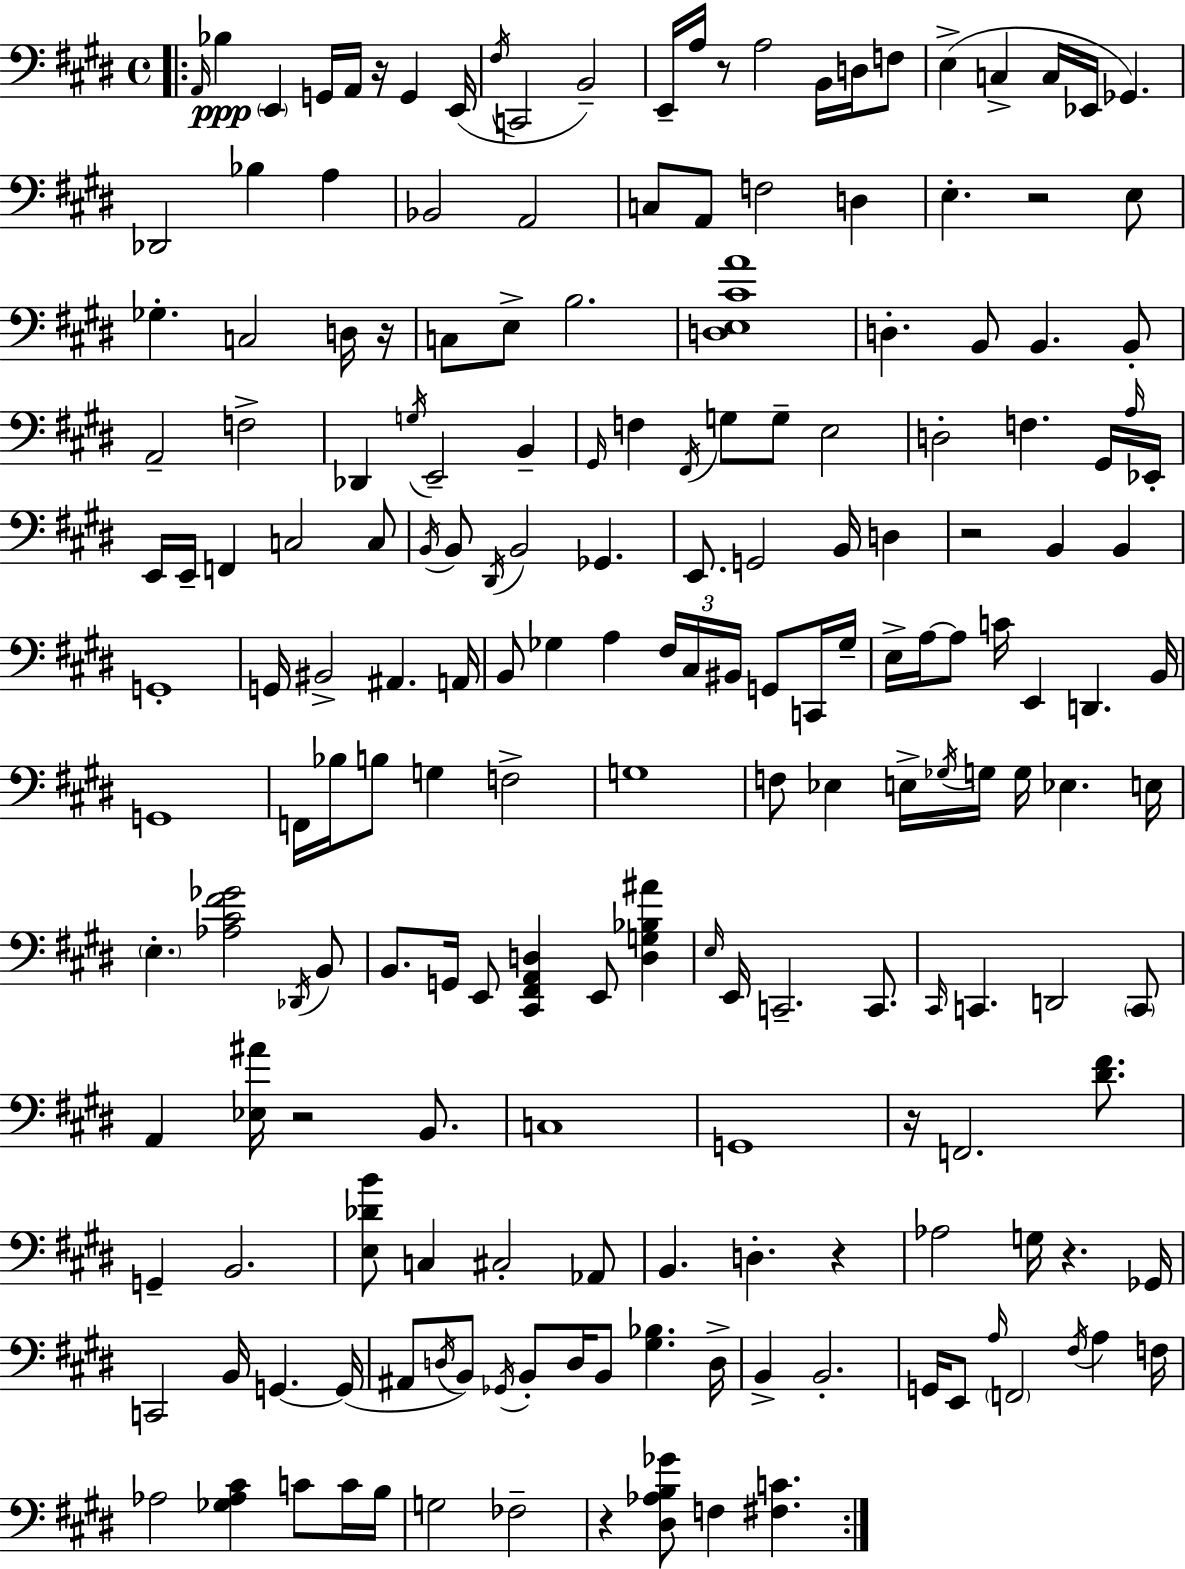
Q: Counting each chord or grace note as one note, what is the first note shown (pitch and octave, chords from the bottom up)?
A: A2